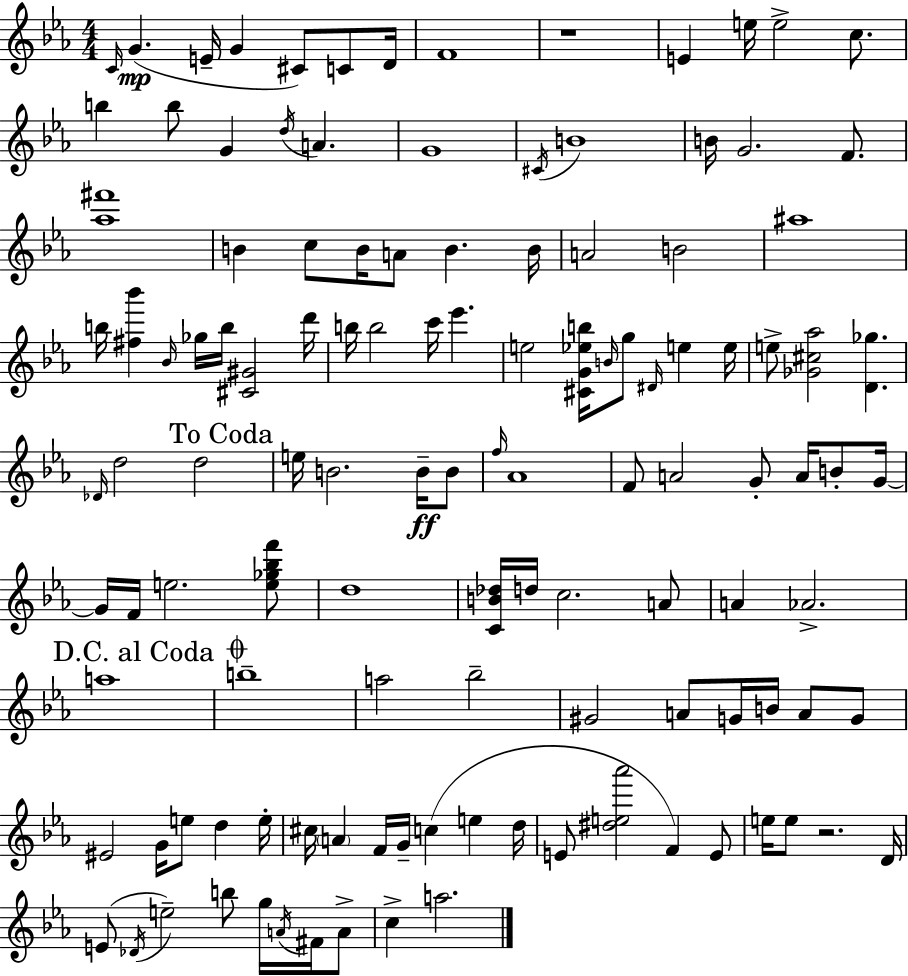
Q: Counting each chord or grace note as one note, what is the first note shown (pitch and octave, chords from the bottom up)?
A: C4